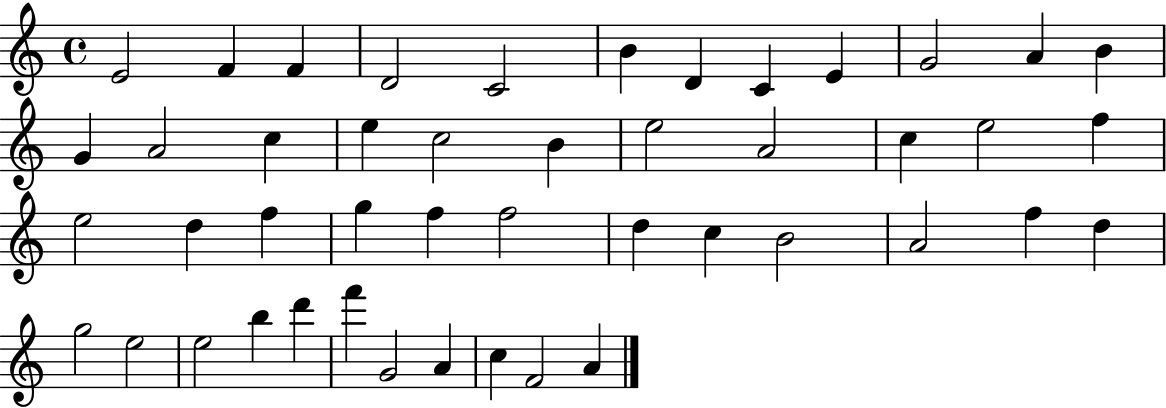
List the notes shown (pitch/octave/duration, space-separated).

E4/h F4/q F4/q D4/h C4/h B4/q D4/q C4/q E4/q G4/h A4/q B4/q G4/q A4/h C5/q E5/q C5/h B4/q E5/h A4/h C5/q E5/h F5/q E5/h D5/q F5/q G5/q F5/q F5/h D5/q C5/q B4/h A4/h F5/q D5/q G5/h E5/h E5/h B5/q D6/q F6/q G4/h A4/q C5/q F4/h A4/q